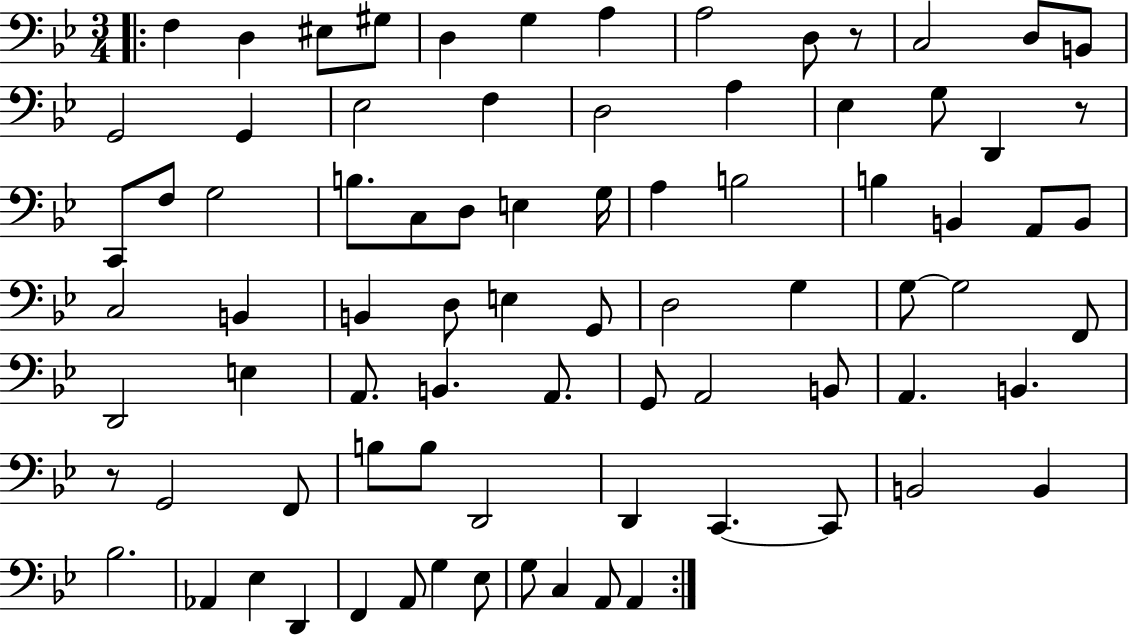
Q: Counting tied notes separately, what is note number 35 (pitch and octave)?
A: B2